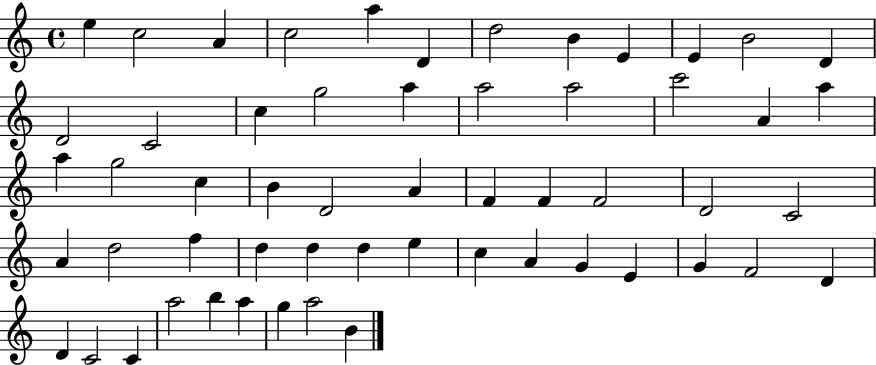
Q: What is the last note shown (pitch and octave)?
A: B4